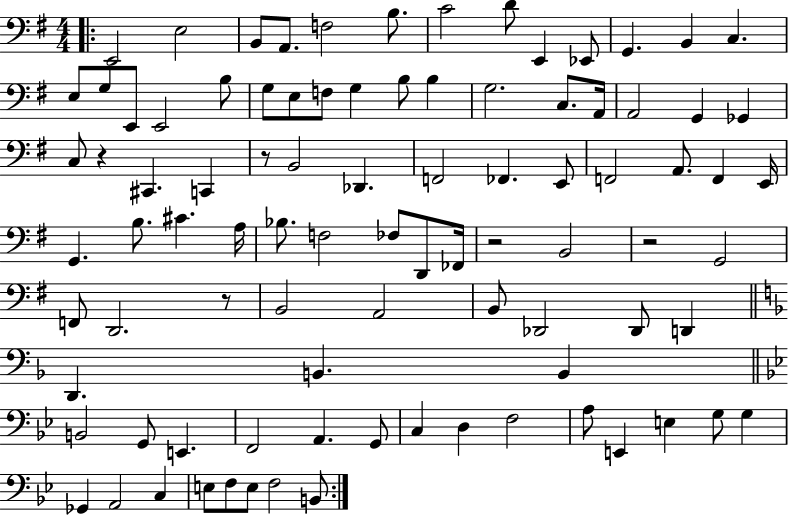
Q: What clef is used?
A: bass